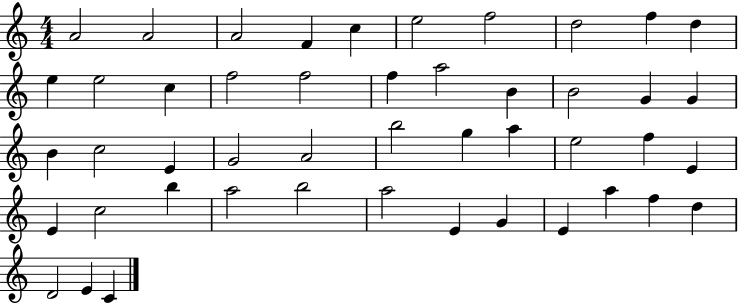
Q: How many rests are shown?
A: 0